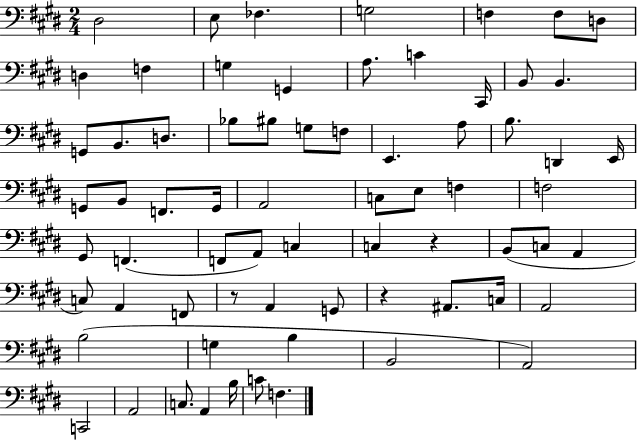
X:1
T:
M:2/4
L:1/8
K:E clef=bass
D,4 | E, _F,3 | =G,4 | =F,2 =F, =D, |
=D,2 =F,2 | =G,2 =G,,2 | A,3/2 =C2 ^C,,/2 | B,, B,,3 |
=G,, B,,3/2 =D,3/2 | _B, ^B, =G, =F, | E,,3 A, | B,3/2 =D,,2 E,,/2 |
=G,, B,, =F,,3/2 =G,,/2 | A,,4 | =C, E, =F,2 | =F,4 |
G,, (=F,,3 | =F,, A,,) =C,2 | =C,2 z2 | (B,, =C, A,,2 |
=C,) A,,2 =F,, | z A,,2 =G,, | z2 ^A,,3/2 =C,/2 | A,,4 |
(B,4 | =G,2 B,2 | B,,4 | A,,4) |
=C,,4 | A,,4 | =C,3/2 A,,2 B,/2 | =C =F,3 |]